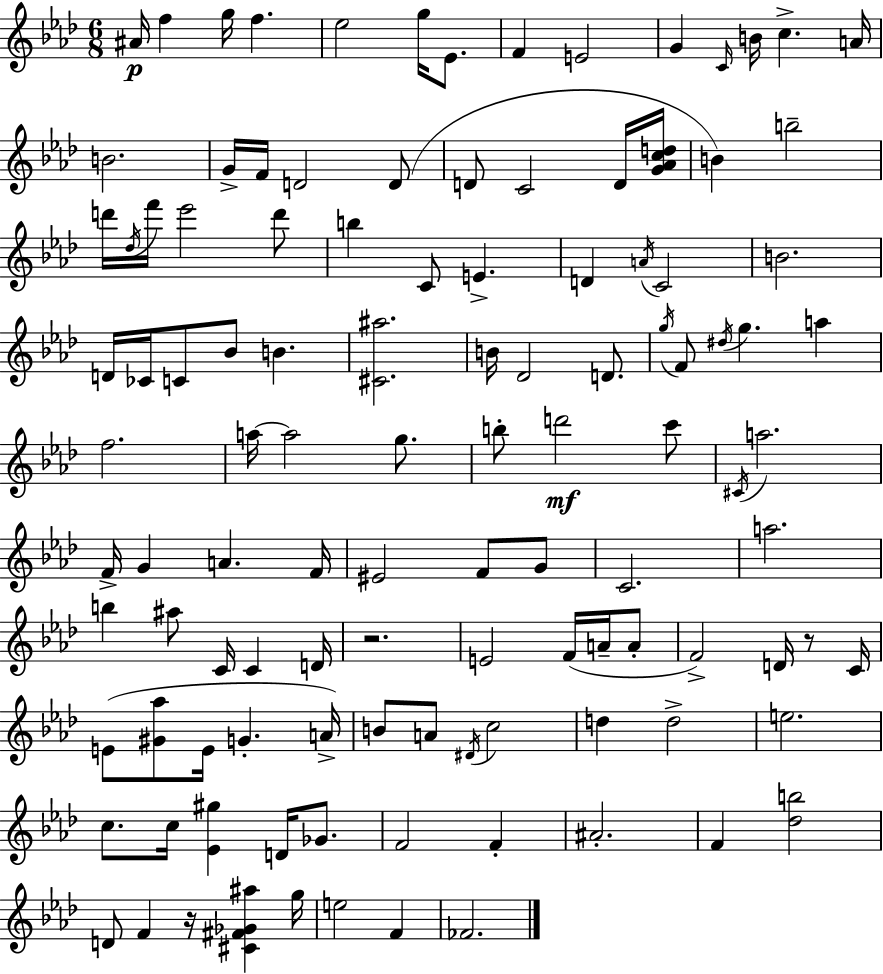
{
  \clef treble
  \numericTimeSignature
  \time 6/8
  \key aes \major
  ais'16\p f''4 g''16 f''4. | ees''2 g''16 ees'8. | f'4 e'2 | g'4 \grace { c'16 } b'16 c''4.-> a'16 | \break b'2. | g'16-> f'16 d'2 d'8( | d'8 c'2 d'16 <g' aes' c'' d''>16 | b'4) b''2-- | \break d'''16 \acciaccatura { des''16 } f'''16 ees'''2 d'''8 | b''4 c'8 e'4.-> | d'4 \acciaccatura { a'16 } c'2 | b'2. | \break d'16 ces'16 c'8 bes'8 b'4. | <cis' ais''>2. | b'16 des'2 d'8. | \acciaccatura { g''16 } f'8 \acciaccatura { dis''16 } g''4. a''4 | \break f''2. | a''16~ a''2 g''8. | b''8-. d'''2\mf c'''8 | \acciaccatura { cis'16 } a''2. | \break f'16-> g'4 a'4. f'16 | eis'2 f'8 g'8 | c'2. | a''2. | \break b''4 ais''8 c'16 c'4 d'16 | r2. | e'2 f'16( a'16-- a'8-. | f'2->) d'16 r8 c'16 | \break e'8( <gis' aes''>8 e'16 g'4.-. a'16->) | b'8 a'8 \acciaccatura { dis'16 } c''2 | d''4 d''2-> | e''2. | \break c''8. c''16 <ees' gis''>4 d'16 ges'8. | f'2 f'4-. | ais'2.-. | f'4 <des'' b''>2 | \break d'8 f'4 r16 <cis' fis' ges' ais''>4 g''16 | e''2 f'4 | fes'2. | \bar "|."
}